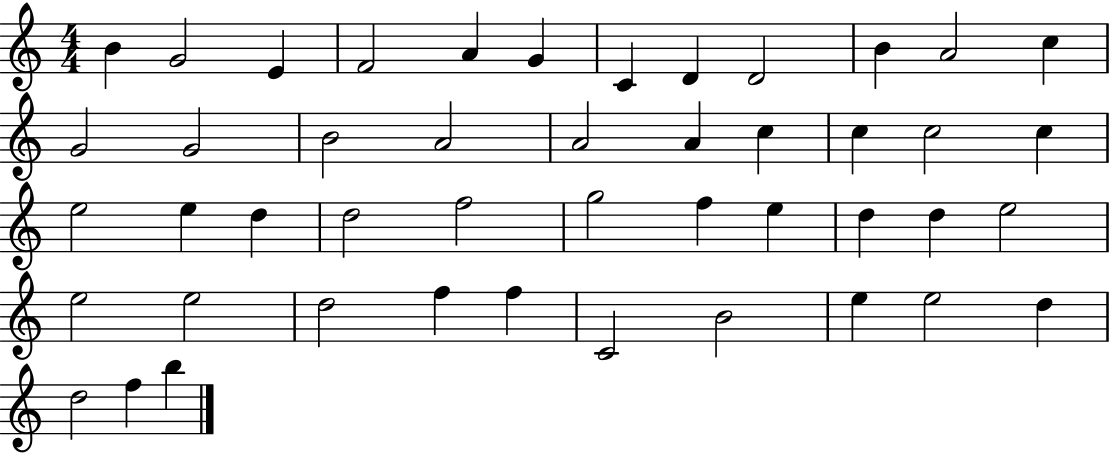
{
  \clef treble
  \numericTimeSignature
  \time 4/4
  \key c \major
  b'4 g'2 e'4 | f'2 a'4 g'4 | c'4 d'4 d'2 | b'4 a'2 c''4 | \break g'2 g'2 | b'2 a'2 | a'2 a'4 c''4 | c''4 c''2 c''4 | \break e''2 e''4 d''4 | d''2 f''2 | g''2 f''4 e''4 | d''4 d''4 e''2 | \break e''2 e''2 | d''2 f''4 f''4 | c'2 b'2 | e''4 e''2 d''4 | \break d''2 f''4 b''4 | \bar "|."
}